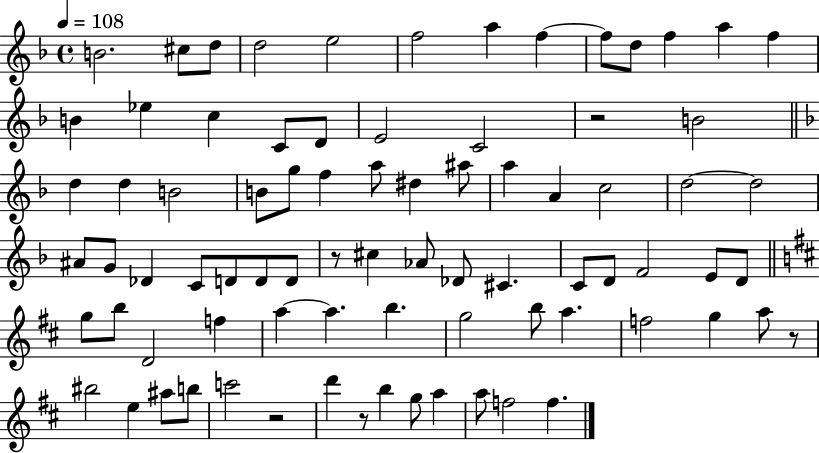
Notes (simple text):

B4/h. C#5/e D5/e D5/h E5/h F5/h A5/q F5/q F5/e D5/e F5/q A5/q F5/q B4/q Eb5/q C5/q C4/e D4/e E4/h C4/h R/h B4/h D5/q D5/q B4/h B4/e G5/e F5/q A5/e D#5/q A#5/e A5/q A4/q C5/h D5/h D5/h A#4/e G4/e Db4/q C4/e D4/e D4/e D4/e R/e C#5/q Ab4/e Db4/e C#4/q. C4/e D4/e F4/h E4/e D4/e G5/e B5/e D4/h F5/q A5/q A5/q. B5/q. G5/h B5/e A5/q. F5/h G5/q A5/e R/e B#5/h E5/q A#5/e B5/e C6/h R/h D6/q R/e B5/q G5/e A5/q A5/e F5/h F5/q.